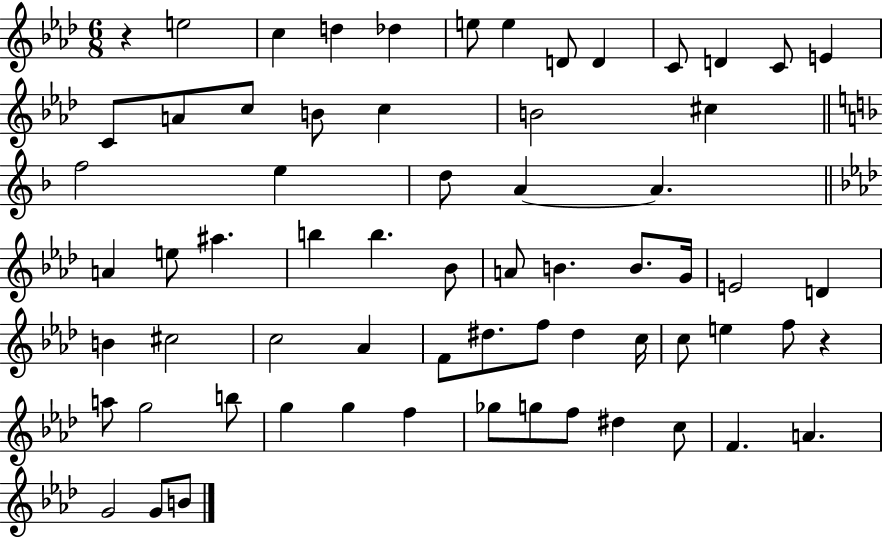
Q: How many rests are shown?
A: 2